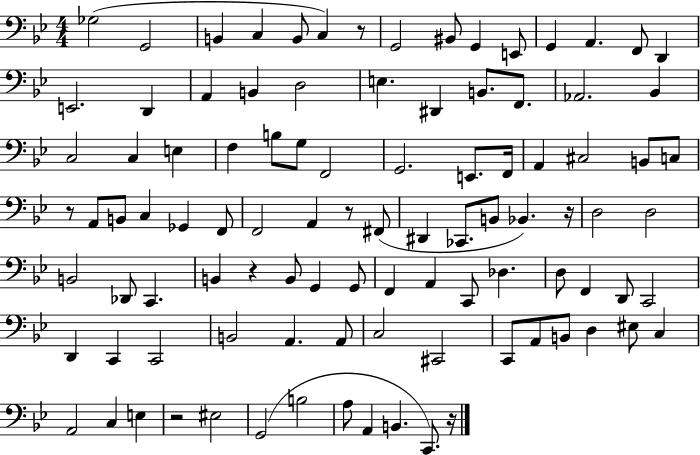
X:1
T:
M:4/4
L:1/8
K:Bb clef=bass
(_G,4 =G,,4 | =B,,2 C,2 =B,, C,2) z | G,,4 ^B,, G,,2 =E,, | G,,2 A,,3 F,, D,,2 |
=E,,6 D,,2 | A,,2 =B,,2 D,4 | =E,3 ^D,,2 =B,,3/2 F,,3/2 | _A,,6 B,,2 |
C,4 C,2 =E,2 | F,2 =B, G, F,,4 | G,,6 =E,,3/2 F,,/2 | A,,2 ^C,4 =B,, =C, |
z A,, =B,, C,2 _G,,2 F,, | F,,4 A,,2 z (^F,, | ^D,,2 _C,,3/2 =B,, _B,,3) z/2 | D,4 D,4 |
=B,,4 _D,, C,,3 | =B,,2 z2 =B,, G,,2 G,, | F,,2 A,,2 C,, _D,3 | D, F,,2 D,, C,,4 |
D,,2 C,,2 C,,4 | =B,,4 A,,3 A,, | C,4 ^C,,4 | C,, A,, =B,, D,2 ^E, C,2 |
A,,4 C,2 =E,2 | z4 ^E,4 | (G,,4 =B,4 | A, A,,2 =B,,3 C,,3/2) z/2 |]